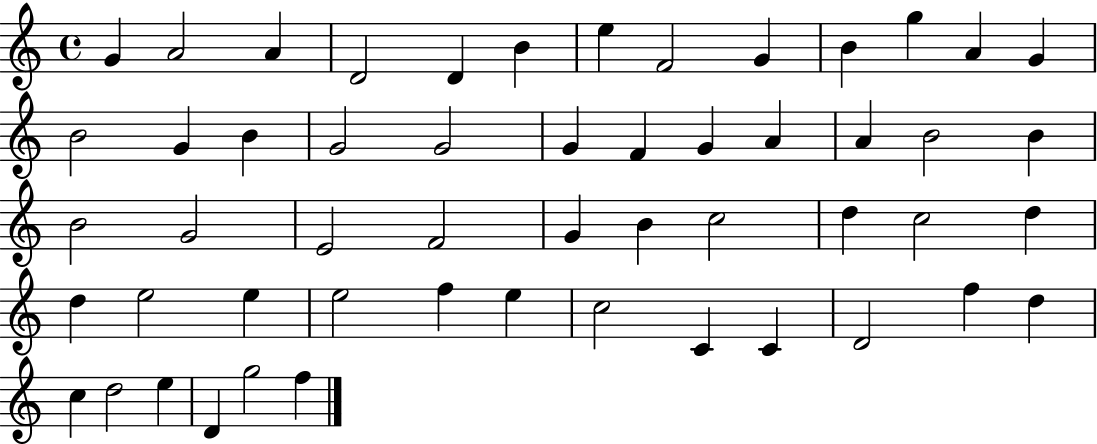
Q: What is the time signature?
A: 4/4